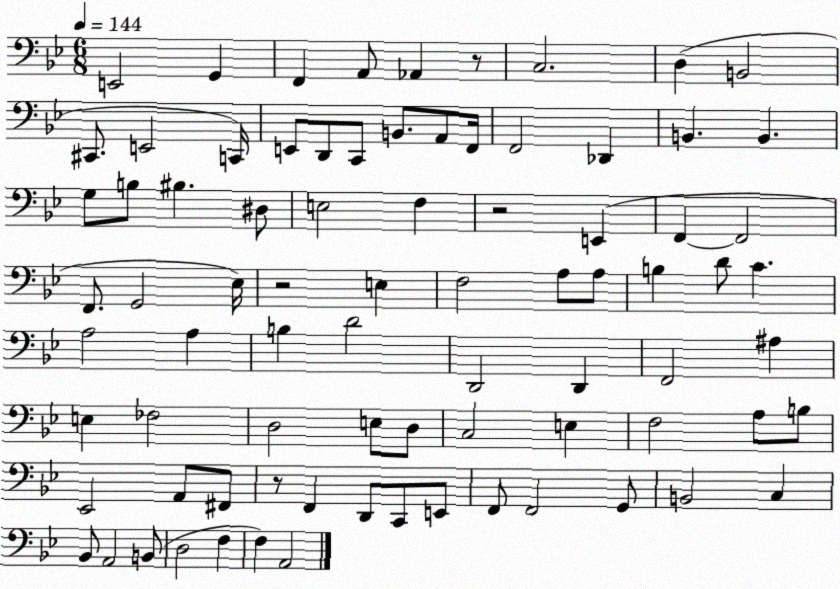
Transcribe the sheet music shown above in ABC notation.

X:1
T:
M:6/8
L:1/8
Q:1/4=144
K:Bb clef=bass
=E,,4 G,,2 | F,,2 A,, _A,,2 z | C,6 | (D,2 =B,,4 |
^C,,3/2 =E,,4 =C,,/2) | =E,, D,, C,, =B,,3/2 A,, F,,/2 | F,,4 _D,,2 | =B,,3 =B,,3 |
G, =B, ^B,3 ^D, | =E,4 F,2 | z4 (=E,,2 | F,,2- F,,4 |
F,,3/2 G,,4 E,/2) | z4 =E,2 | F,4 A, A, | =B,2 D C3 |
A,4 A,2 | =B,2 D4 | D,,4 D,,2 | F,,4 ^A,2 |
=E,2 _F,4 | D,4 =E, D, | C,4 =E,2 | F,4 A, =B, |
E,,4 A,, ^F,, | z F,,2 D,, C,, =E,, | F,, F,,4 G,, | =B,,4 C,2 |
B,, A,,4 (=B,, | D,4 F,2 | F,2) A,,4 |]